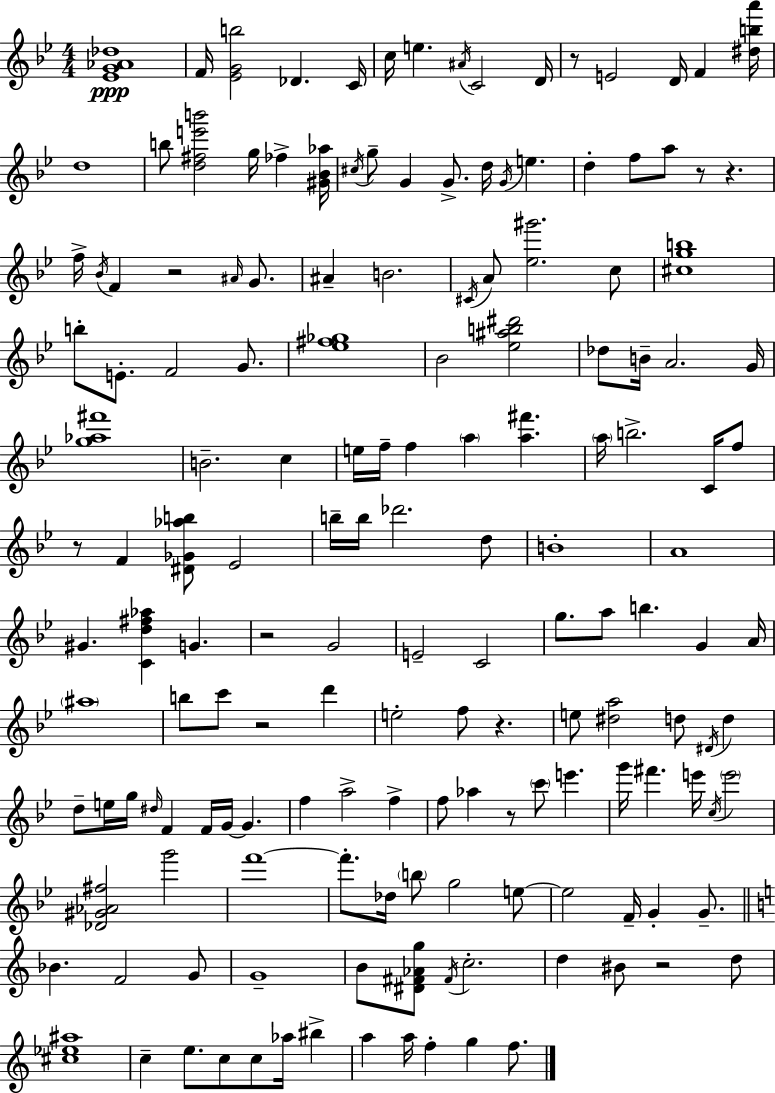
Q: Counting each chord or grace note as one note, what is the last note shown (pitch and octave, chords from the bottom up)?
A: F5